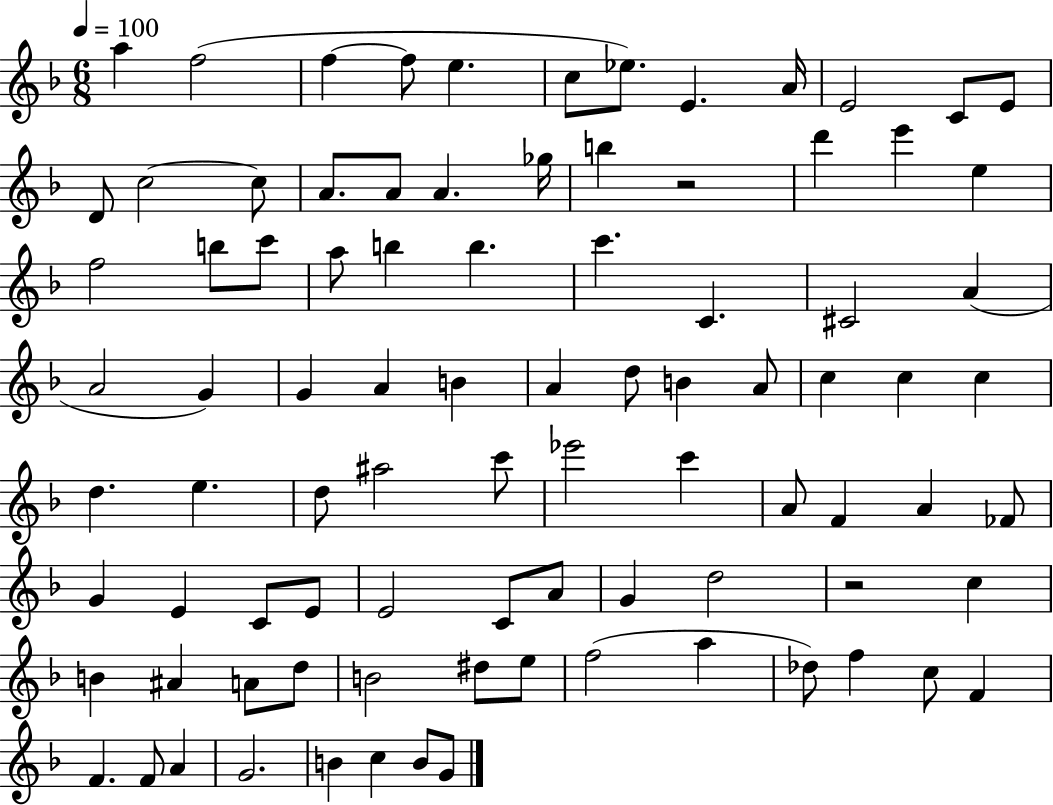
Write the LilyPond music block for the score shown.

{
  \clef treble
  \numericTimeSignature
  \time 6/8
  \key f \major
  \tempo 4 = 100
  a''4 f''2( | f''4~ f''8 e''4. | c''8 ees''8.) e'4. a'16 | e'2 c'8 e'8 | \break d'8 c''2~ c''8 | a'8. a'8 a'4. ges''16 | b''4 r2 | d'''4 e'''4 e''4 | \break f''2 b''8 c'''8 | a''8 b''4 b''4. | c'''4. c'4. | cis'2 a'4( | \break a'2 g'4) | g'4 a'4 b'4 | a'4 d''8 b'4 a'8 | c''4 c''4 c''4 | \break d''4. e''4. | d''8 ais''2 c'''8 | ees'''2 c'''4 | a'8 f'4 a'4 fes'8 | \break g'4 e'4 c'8 e'8 | e'2 c'8 a'8 | g'4 d''2 | r2 c''4 | \break b'4 ais'4 a'8 d''8 | b'2 dis''8 e''8 | f''2( a''4 | des''8) f''4 c''8 f'4 | \break f'4. f'8 a'4 | g'2. | b'4 c''4 b'8 g'8 | \bar "|."
}